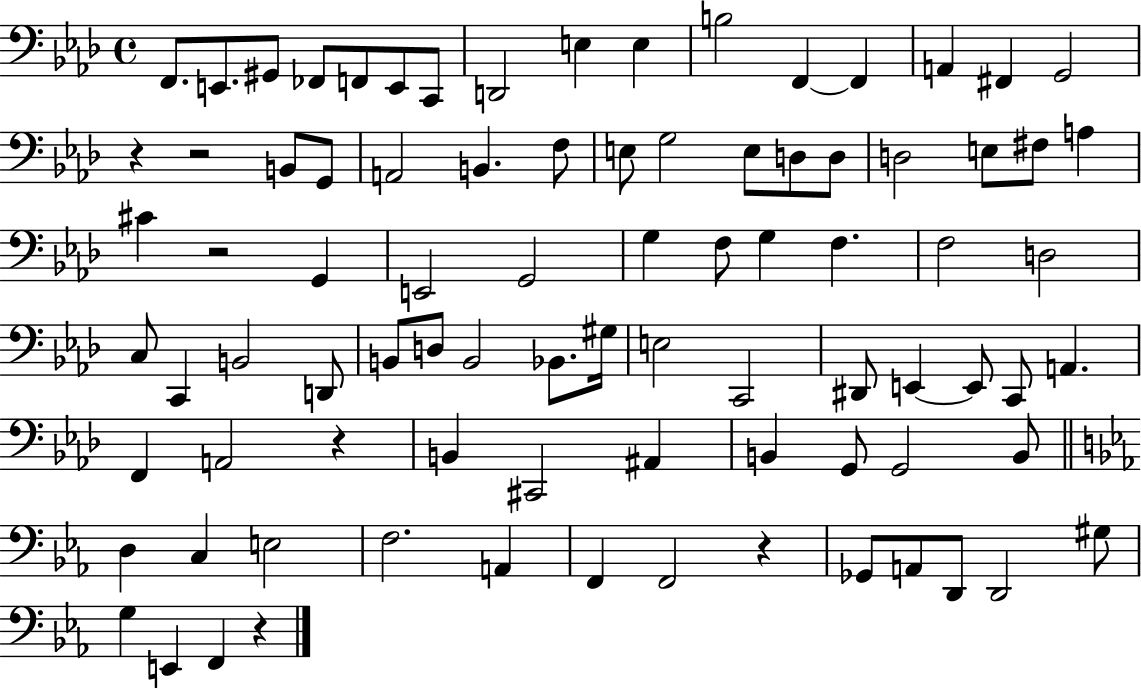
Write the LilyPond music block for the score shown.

{
  \clef bass
  \time 4/4
  \defaultTimeSignature
  \key aes \major
  f,8. e,8. gis,8 fes,8 f,8 e,8 c,8 | d,2 e4 e4 | b2 f,4~ f,4 | a,4 fis,4 g,2 | \break r4 r2 b,8 g,8 | a,2 b,4. f8 | e8 g2 e8 d8 d8 | d2 e8 fis8 a4 | \break cis'4 r2 g,4 | e,2 g,2 | g4 f8 g4 f4. | f2 d2 | \break c8 c,4 b,2 d,8 | b,8 d8 b,2 bes,8. gis16 | e2 c,2 | dis,8 e,4~ e,8 c,8 a,4. | \break f,4 a,2 r4 | b,4 cis,2 ais,4 | b,4 g,8 g,2 b,8 | \bar "||" \break \key c \minor d4 c4 e2 | f2. a,4 | f,4 f,2 r4 | ges,8 a,8 d,8 d,2 gis8 | \break g4 e,4 f,4 r4 | \bar "|."
}